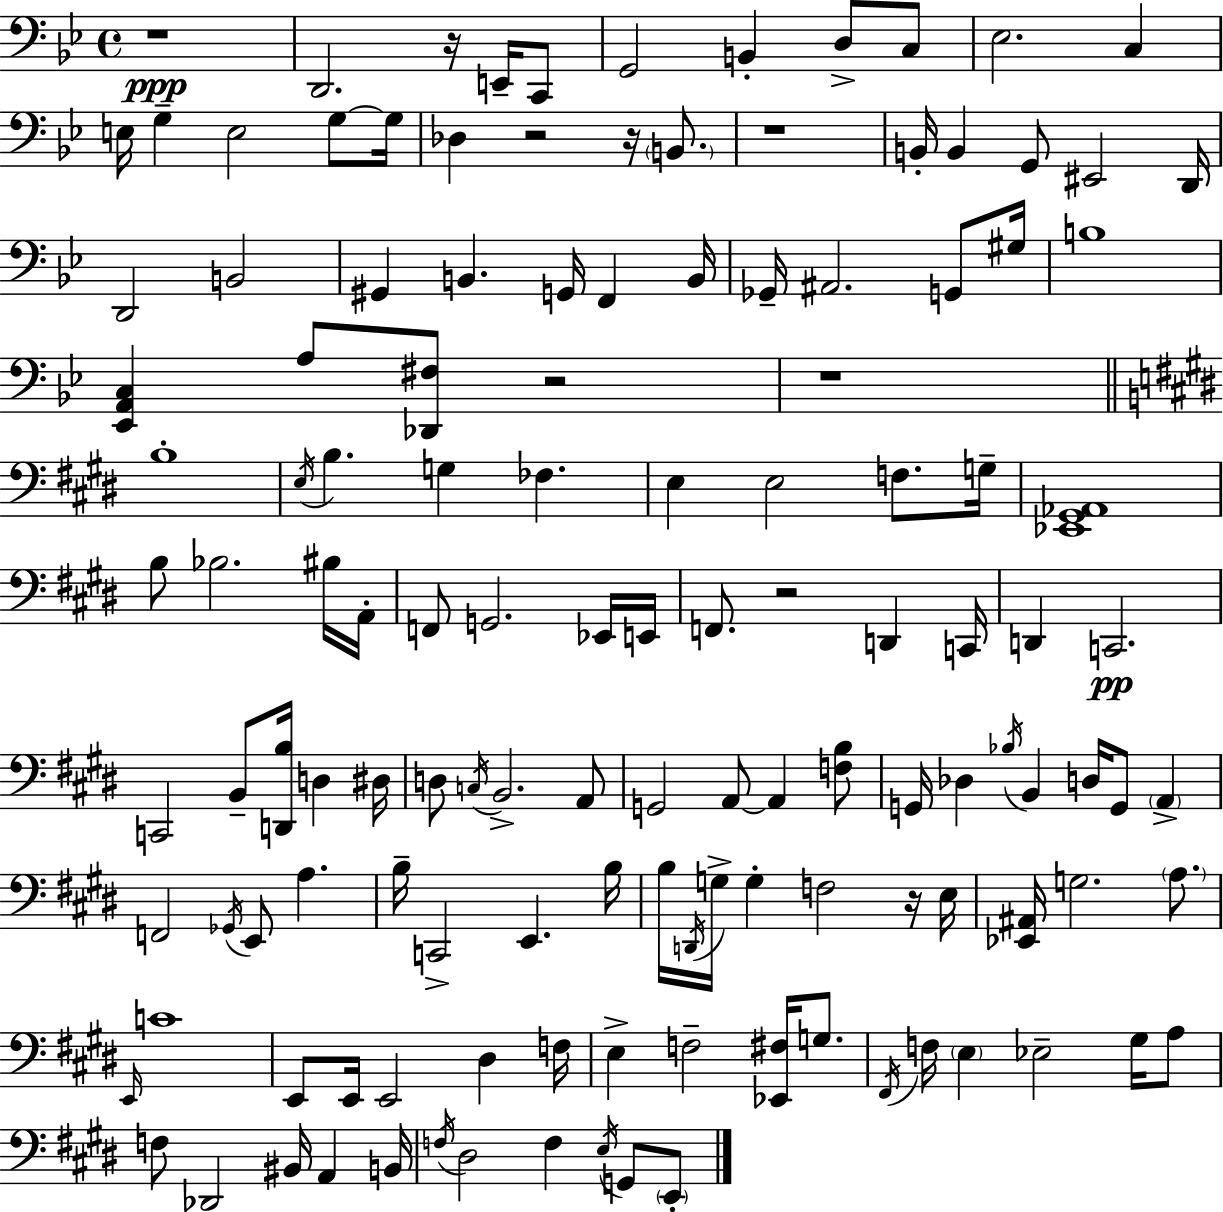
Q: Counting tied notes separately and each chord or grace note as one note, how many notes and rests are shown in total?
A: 133